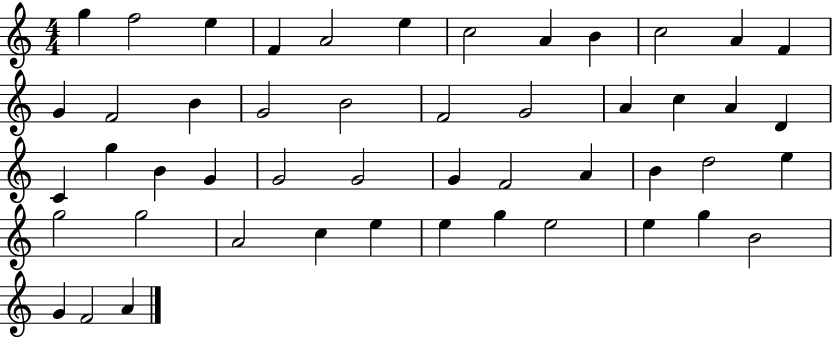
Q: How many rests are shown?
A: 0